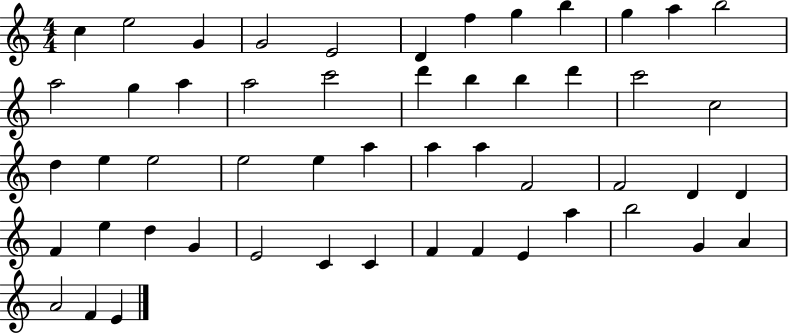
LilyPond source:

{
  \clef treble
  \numericTimeSignature
  \time 4/4
  \key c \major
  c''4 e''2 g'4 | g'2 e'2 | d'4 f''4 g''4 b''4 | g''4 a''4 b''2 | \break a''2 g''4 a''4 | a''2 c'''2 | d'''4 b''4 b''4 d'''4 | c'''2 c''2 | \break d''4 e''4 e''2 | e''2 e''4 a''4 | a''4 a''4 f'2 | f'2 d'4 d'4 | \break f'4 e''4 d''4 g'4 | e'2 c'4 c'4 | f'4 f'4 e'4 a''4 | b''2 g'4 a'4 | \break a'2 f'4 e'4 | \bar "|."
}